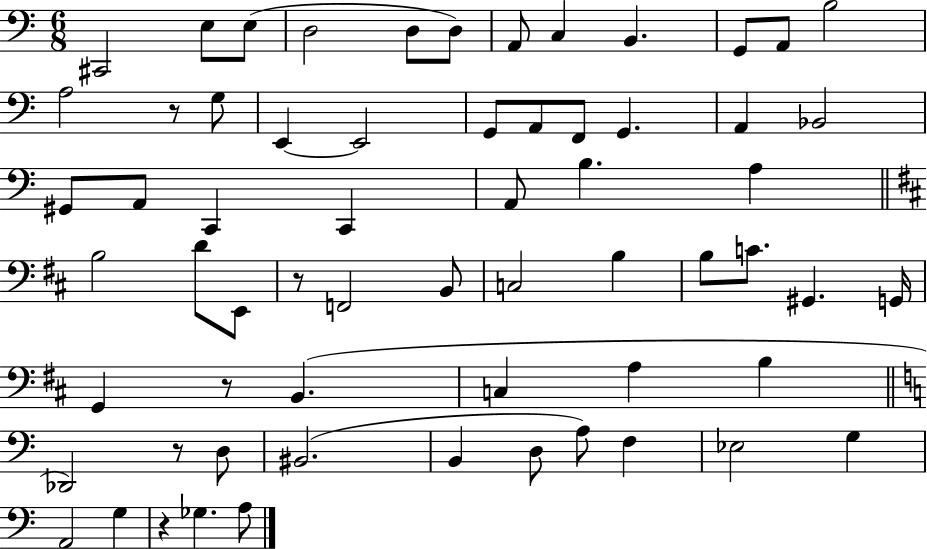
X:1
T:
M:6/8
L:1/8
K:C clef=bass
^C,,4 E, (E, | D,4 D, D,) | A,, C,2 B,,3 | G,, A,, B,4 |
A,4 z G, | E,,2- E,,4 | G,, A,, F,, G,,3 | A,,2 _B,,4 |
^G,, A,, C,,2 C,,2 | A,, B,3 A,2 ||
K:D clef=bass
B,4 D E,, | z =F,,4 B,, | =C,4 B,2 | B, =C3/2 ^G,,3 =G,,/2 |
G,,2 z (B,,3 | =C,2 A,2 B,2 ||
K:Am clef=bass
_D,,4) z =D, | (^B,,6 | B,,2 D, A,) F,2 | _E,4 G,2 |
A,,4 G,2 | z2 _G,3 A, |]